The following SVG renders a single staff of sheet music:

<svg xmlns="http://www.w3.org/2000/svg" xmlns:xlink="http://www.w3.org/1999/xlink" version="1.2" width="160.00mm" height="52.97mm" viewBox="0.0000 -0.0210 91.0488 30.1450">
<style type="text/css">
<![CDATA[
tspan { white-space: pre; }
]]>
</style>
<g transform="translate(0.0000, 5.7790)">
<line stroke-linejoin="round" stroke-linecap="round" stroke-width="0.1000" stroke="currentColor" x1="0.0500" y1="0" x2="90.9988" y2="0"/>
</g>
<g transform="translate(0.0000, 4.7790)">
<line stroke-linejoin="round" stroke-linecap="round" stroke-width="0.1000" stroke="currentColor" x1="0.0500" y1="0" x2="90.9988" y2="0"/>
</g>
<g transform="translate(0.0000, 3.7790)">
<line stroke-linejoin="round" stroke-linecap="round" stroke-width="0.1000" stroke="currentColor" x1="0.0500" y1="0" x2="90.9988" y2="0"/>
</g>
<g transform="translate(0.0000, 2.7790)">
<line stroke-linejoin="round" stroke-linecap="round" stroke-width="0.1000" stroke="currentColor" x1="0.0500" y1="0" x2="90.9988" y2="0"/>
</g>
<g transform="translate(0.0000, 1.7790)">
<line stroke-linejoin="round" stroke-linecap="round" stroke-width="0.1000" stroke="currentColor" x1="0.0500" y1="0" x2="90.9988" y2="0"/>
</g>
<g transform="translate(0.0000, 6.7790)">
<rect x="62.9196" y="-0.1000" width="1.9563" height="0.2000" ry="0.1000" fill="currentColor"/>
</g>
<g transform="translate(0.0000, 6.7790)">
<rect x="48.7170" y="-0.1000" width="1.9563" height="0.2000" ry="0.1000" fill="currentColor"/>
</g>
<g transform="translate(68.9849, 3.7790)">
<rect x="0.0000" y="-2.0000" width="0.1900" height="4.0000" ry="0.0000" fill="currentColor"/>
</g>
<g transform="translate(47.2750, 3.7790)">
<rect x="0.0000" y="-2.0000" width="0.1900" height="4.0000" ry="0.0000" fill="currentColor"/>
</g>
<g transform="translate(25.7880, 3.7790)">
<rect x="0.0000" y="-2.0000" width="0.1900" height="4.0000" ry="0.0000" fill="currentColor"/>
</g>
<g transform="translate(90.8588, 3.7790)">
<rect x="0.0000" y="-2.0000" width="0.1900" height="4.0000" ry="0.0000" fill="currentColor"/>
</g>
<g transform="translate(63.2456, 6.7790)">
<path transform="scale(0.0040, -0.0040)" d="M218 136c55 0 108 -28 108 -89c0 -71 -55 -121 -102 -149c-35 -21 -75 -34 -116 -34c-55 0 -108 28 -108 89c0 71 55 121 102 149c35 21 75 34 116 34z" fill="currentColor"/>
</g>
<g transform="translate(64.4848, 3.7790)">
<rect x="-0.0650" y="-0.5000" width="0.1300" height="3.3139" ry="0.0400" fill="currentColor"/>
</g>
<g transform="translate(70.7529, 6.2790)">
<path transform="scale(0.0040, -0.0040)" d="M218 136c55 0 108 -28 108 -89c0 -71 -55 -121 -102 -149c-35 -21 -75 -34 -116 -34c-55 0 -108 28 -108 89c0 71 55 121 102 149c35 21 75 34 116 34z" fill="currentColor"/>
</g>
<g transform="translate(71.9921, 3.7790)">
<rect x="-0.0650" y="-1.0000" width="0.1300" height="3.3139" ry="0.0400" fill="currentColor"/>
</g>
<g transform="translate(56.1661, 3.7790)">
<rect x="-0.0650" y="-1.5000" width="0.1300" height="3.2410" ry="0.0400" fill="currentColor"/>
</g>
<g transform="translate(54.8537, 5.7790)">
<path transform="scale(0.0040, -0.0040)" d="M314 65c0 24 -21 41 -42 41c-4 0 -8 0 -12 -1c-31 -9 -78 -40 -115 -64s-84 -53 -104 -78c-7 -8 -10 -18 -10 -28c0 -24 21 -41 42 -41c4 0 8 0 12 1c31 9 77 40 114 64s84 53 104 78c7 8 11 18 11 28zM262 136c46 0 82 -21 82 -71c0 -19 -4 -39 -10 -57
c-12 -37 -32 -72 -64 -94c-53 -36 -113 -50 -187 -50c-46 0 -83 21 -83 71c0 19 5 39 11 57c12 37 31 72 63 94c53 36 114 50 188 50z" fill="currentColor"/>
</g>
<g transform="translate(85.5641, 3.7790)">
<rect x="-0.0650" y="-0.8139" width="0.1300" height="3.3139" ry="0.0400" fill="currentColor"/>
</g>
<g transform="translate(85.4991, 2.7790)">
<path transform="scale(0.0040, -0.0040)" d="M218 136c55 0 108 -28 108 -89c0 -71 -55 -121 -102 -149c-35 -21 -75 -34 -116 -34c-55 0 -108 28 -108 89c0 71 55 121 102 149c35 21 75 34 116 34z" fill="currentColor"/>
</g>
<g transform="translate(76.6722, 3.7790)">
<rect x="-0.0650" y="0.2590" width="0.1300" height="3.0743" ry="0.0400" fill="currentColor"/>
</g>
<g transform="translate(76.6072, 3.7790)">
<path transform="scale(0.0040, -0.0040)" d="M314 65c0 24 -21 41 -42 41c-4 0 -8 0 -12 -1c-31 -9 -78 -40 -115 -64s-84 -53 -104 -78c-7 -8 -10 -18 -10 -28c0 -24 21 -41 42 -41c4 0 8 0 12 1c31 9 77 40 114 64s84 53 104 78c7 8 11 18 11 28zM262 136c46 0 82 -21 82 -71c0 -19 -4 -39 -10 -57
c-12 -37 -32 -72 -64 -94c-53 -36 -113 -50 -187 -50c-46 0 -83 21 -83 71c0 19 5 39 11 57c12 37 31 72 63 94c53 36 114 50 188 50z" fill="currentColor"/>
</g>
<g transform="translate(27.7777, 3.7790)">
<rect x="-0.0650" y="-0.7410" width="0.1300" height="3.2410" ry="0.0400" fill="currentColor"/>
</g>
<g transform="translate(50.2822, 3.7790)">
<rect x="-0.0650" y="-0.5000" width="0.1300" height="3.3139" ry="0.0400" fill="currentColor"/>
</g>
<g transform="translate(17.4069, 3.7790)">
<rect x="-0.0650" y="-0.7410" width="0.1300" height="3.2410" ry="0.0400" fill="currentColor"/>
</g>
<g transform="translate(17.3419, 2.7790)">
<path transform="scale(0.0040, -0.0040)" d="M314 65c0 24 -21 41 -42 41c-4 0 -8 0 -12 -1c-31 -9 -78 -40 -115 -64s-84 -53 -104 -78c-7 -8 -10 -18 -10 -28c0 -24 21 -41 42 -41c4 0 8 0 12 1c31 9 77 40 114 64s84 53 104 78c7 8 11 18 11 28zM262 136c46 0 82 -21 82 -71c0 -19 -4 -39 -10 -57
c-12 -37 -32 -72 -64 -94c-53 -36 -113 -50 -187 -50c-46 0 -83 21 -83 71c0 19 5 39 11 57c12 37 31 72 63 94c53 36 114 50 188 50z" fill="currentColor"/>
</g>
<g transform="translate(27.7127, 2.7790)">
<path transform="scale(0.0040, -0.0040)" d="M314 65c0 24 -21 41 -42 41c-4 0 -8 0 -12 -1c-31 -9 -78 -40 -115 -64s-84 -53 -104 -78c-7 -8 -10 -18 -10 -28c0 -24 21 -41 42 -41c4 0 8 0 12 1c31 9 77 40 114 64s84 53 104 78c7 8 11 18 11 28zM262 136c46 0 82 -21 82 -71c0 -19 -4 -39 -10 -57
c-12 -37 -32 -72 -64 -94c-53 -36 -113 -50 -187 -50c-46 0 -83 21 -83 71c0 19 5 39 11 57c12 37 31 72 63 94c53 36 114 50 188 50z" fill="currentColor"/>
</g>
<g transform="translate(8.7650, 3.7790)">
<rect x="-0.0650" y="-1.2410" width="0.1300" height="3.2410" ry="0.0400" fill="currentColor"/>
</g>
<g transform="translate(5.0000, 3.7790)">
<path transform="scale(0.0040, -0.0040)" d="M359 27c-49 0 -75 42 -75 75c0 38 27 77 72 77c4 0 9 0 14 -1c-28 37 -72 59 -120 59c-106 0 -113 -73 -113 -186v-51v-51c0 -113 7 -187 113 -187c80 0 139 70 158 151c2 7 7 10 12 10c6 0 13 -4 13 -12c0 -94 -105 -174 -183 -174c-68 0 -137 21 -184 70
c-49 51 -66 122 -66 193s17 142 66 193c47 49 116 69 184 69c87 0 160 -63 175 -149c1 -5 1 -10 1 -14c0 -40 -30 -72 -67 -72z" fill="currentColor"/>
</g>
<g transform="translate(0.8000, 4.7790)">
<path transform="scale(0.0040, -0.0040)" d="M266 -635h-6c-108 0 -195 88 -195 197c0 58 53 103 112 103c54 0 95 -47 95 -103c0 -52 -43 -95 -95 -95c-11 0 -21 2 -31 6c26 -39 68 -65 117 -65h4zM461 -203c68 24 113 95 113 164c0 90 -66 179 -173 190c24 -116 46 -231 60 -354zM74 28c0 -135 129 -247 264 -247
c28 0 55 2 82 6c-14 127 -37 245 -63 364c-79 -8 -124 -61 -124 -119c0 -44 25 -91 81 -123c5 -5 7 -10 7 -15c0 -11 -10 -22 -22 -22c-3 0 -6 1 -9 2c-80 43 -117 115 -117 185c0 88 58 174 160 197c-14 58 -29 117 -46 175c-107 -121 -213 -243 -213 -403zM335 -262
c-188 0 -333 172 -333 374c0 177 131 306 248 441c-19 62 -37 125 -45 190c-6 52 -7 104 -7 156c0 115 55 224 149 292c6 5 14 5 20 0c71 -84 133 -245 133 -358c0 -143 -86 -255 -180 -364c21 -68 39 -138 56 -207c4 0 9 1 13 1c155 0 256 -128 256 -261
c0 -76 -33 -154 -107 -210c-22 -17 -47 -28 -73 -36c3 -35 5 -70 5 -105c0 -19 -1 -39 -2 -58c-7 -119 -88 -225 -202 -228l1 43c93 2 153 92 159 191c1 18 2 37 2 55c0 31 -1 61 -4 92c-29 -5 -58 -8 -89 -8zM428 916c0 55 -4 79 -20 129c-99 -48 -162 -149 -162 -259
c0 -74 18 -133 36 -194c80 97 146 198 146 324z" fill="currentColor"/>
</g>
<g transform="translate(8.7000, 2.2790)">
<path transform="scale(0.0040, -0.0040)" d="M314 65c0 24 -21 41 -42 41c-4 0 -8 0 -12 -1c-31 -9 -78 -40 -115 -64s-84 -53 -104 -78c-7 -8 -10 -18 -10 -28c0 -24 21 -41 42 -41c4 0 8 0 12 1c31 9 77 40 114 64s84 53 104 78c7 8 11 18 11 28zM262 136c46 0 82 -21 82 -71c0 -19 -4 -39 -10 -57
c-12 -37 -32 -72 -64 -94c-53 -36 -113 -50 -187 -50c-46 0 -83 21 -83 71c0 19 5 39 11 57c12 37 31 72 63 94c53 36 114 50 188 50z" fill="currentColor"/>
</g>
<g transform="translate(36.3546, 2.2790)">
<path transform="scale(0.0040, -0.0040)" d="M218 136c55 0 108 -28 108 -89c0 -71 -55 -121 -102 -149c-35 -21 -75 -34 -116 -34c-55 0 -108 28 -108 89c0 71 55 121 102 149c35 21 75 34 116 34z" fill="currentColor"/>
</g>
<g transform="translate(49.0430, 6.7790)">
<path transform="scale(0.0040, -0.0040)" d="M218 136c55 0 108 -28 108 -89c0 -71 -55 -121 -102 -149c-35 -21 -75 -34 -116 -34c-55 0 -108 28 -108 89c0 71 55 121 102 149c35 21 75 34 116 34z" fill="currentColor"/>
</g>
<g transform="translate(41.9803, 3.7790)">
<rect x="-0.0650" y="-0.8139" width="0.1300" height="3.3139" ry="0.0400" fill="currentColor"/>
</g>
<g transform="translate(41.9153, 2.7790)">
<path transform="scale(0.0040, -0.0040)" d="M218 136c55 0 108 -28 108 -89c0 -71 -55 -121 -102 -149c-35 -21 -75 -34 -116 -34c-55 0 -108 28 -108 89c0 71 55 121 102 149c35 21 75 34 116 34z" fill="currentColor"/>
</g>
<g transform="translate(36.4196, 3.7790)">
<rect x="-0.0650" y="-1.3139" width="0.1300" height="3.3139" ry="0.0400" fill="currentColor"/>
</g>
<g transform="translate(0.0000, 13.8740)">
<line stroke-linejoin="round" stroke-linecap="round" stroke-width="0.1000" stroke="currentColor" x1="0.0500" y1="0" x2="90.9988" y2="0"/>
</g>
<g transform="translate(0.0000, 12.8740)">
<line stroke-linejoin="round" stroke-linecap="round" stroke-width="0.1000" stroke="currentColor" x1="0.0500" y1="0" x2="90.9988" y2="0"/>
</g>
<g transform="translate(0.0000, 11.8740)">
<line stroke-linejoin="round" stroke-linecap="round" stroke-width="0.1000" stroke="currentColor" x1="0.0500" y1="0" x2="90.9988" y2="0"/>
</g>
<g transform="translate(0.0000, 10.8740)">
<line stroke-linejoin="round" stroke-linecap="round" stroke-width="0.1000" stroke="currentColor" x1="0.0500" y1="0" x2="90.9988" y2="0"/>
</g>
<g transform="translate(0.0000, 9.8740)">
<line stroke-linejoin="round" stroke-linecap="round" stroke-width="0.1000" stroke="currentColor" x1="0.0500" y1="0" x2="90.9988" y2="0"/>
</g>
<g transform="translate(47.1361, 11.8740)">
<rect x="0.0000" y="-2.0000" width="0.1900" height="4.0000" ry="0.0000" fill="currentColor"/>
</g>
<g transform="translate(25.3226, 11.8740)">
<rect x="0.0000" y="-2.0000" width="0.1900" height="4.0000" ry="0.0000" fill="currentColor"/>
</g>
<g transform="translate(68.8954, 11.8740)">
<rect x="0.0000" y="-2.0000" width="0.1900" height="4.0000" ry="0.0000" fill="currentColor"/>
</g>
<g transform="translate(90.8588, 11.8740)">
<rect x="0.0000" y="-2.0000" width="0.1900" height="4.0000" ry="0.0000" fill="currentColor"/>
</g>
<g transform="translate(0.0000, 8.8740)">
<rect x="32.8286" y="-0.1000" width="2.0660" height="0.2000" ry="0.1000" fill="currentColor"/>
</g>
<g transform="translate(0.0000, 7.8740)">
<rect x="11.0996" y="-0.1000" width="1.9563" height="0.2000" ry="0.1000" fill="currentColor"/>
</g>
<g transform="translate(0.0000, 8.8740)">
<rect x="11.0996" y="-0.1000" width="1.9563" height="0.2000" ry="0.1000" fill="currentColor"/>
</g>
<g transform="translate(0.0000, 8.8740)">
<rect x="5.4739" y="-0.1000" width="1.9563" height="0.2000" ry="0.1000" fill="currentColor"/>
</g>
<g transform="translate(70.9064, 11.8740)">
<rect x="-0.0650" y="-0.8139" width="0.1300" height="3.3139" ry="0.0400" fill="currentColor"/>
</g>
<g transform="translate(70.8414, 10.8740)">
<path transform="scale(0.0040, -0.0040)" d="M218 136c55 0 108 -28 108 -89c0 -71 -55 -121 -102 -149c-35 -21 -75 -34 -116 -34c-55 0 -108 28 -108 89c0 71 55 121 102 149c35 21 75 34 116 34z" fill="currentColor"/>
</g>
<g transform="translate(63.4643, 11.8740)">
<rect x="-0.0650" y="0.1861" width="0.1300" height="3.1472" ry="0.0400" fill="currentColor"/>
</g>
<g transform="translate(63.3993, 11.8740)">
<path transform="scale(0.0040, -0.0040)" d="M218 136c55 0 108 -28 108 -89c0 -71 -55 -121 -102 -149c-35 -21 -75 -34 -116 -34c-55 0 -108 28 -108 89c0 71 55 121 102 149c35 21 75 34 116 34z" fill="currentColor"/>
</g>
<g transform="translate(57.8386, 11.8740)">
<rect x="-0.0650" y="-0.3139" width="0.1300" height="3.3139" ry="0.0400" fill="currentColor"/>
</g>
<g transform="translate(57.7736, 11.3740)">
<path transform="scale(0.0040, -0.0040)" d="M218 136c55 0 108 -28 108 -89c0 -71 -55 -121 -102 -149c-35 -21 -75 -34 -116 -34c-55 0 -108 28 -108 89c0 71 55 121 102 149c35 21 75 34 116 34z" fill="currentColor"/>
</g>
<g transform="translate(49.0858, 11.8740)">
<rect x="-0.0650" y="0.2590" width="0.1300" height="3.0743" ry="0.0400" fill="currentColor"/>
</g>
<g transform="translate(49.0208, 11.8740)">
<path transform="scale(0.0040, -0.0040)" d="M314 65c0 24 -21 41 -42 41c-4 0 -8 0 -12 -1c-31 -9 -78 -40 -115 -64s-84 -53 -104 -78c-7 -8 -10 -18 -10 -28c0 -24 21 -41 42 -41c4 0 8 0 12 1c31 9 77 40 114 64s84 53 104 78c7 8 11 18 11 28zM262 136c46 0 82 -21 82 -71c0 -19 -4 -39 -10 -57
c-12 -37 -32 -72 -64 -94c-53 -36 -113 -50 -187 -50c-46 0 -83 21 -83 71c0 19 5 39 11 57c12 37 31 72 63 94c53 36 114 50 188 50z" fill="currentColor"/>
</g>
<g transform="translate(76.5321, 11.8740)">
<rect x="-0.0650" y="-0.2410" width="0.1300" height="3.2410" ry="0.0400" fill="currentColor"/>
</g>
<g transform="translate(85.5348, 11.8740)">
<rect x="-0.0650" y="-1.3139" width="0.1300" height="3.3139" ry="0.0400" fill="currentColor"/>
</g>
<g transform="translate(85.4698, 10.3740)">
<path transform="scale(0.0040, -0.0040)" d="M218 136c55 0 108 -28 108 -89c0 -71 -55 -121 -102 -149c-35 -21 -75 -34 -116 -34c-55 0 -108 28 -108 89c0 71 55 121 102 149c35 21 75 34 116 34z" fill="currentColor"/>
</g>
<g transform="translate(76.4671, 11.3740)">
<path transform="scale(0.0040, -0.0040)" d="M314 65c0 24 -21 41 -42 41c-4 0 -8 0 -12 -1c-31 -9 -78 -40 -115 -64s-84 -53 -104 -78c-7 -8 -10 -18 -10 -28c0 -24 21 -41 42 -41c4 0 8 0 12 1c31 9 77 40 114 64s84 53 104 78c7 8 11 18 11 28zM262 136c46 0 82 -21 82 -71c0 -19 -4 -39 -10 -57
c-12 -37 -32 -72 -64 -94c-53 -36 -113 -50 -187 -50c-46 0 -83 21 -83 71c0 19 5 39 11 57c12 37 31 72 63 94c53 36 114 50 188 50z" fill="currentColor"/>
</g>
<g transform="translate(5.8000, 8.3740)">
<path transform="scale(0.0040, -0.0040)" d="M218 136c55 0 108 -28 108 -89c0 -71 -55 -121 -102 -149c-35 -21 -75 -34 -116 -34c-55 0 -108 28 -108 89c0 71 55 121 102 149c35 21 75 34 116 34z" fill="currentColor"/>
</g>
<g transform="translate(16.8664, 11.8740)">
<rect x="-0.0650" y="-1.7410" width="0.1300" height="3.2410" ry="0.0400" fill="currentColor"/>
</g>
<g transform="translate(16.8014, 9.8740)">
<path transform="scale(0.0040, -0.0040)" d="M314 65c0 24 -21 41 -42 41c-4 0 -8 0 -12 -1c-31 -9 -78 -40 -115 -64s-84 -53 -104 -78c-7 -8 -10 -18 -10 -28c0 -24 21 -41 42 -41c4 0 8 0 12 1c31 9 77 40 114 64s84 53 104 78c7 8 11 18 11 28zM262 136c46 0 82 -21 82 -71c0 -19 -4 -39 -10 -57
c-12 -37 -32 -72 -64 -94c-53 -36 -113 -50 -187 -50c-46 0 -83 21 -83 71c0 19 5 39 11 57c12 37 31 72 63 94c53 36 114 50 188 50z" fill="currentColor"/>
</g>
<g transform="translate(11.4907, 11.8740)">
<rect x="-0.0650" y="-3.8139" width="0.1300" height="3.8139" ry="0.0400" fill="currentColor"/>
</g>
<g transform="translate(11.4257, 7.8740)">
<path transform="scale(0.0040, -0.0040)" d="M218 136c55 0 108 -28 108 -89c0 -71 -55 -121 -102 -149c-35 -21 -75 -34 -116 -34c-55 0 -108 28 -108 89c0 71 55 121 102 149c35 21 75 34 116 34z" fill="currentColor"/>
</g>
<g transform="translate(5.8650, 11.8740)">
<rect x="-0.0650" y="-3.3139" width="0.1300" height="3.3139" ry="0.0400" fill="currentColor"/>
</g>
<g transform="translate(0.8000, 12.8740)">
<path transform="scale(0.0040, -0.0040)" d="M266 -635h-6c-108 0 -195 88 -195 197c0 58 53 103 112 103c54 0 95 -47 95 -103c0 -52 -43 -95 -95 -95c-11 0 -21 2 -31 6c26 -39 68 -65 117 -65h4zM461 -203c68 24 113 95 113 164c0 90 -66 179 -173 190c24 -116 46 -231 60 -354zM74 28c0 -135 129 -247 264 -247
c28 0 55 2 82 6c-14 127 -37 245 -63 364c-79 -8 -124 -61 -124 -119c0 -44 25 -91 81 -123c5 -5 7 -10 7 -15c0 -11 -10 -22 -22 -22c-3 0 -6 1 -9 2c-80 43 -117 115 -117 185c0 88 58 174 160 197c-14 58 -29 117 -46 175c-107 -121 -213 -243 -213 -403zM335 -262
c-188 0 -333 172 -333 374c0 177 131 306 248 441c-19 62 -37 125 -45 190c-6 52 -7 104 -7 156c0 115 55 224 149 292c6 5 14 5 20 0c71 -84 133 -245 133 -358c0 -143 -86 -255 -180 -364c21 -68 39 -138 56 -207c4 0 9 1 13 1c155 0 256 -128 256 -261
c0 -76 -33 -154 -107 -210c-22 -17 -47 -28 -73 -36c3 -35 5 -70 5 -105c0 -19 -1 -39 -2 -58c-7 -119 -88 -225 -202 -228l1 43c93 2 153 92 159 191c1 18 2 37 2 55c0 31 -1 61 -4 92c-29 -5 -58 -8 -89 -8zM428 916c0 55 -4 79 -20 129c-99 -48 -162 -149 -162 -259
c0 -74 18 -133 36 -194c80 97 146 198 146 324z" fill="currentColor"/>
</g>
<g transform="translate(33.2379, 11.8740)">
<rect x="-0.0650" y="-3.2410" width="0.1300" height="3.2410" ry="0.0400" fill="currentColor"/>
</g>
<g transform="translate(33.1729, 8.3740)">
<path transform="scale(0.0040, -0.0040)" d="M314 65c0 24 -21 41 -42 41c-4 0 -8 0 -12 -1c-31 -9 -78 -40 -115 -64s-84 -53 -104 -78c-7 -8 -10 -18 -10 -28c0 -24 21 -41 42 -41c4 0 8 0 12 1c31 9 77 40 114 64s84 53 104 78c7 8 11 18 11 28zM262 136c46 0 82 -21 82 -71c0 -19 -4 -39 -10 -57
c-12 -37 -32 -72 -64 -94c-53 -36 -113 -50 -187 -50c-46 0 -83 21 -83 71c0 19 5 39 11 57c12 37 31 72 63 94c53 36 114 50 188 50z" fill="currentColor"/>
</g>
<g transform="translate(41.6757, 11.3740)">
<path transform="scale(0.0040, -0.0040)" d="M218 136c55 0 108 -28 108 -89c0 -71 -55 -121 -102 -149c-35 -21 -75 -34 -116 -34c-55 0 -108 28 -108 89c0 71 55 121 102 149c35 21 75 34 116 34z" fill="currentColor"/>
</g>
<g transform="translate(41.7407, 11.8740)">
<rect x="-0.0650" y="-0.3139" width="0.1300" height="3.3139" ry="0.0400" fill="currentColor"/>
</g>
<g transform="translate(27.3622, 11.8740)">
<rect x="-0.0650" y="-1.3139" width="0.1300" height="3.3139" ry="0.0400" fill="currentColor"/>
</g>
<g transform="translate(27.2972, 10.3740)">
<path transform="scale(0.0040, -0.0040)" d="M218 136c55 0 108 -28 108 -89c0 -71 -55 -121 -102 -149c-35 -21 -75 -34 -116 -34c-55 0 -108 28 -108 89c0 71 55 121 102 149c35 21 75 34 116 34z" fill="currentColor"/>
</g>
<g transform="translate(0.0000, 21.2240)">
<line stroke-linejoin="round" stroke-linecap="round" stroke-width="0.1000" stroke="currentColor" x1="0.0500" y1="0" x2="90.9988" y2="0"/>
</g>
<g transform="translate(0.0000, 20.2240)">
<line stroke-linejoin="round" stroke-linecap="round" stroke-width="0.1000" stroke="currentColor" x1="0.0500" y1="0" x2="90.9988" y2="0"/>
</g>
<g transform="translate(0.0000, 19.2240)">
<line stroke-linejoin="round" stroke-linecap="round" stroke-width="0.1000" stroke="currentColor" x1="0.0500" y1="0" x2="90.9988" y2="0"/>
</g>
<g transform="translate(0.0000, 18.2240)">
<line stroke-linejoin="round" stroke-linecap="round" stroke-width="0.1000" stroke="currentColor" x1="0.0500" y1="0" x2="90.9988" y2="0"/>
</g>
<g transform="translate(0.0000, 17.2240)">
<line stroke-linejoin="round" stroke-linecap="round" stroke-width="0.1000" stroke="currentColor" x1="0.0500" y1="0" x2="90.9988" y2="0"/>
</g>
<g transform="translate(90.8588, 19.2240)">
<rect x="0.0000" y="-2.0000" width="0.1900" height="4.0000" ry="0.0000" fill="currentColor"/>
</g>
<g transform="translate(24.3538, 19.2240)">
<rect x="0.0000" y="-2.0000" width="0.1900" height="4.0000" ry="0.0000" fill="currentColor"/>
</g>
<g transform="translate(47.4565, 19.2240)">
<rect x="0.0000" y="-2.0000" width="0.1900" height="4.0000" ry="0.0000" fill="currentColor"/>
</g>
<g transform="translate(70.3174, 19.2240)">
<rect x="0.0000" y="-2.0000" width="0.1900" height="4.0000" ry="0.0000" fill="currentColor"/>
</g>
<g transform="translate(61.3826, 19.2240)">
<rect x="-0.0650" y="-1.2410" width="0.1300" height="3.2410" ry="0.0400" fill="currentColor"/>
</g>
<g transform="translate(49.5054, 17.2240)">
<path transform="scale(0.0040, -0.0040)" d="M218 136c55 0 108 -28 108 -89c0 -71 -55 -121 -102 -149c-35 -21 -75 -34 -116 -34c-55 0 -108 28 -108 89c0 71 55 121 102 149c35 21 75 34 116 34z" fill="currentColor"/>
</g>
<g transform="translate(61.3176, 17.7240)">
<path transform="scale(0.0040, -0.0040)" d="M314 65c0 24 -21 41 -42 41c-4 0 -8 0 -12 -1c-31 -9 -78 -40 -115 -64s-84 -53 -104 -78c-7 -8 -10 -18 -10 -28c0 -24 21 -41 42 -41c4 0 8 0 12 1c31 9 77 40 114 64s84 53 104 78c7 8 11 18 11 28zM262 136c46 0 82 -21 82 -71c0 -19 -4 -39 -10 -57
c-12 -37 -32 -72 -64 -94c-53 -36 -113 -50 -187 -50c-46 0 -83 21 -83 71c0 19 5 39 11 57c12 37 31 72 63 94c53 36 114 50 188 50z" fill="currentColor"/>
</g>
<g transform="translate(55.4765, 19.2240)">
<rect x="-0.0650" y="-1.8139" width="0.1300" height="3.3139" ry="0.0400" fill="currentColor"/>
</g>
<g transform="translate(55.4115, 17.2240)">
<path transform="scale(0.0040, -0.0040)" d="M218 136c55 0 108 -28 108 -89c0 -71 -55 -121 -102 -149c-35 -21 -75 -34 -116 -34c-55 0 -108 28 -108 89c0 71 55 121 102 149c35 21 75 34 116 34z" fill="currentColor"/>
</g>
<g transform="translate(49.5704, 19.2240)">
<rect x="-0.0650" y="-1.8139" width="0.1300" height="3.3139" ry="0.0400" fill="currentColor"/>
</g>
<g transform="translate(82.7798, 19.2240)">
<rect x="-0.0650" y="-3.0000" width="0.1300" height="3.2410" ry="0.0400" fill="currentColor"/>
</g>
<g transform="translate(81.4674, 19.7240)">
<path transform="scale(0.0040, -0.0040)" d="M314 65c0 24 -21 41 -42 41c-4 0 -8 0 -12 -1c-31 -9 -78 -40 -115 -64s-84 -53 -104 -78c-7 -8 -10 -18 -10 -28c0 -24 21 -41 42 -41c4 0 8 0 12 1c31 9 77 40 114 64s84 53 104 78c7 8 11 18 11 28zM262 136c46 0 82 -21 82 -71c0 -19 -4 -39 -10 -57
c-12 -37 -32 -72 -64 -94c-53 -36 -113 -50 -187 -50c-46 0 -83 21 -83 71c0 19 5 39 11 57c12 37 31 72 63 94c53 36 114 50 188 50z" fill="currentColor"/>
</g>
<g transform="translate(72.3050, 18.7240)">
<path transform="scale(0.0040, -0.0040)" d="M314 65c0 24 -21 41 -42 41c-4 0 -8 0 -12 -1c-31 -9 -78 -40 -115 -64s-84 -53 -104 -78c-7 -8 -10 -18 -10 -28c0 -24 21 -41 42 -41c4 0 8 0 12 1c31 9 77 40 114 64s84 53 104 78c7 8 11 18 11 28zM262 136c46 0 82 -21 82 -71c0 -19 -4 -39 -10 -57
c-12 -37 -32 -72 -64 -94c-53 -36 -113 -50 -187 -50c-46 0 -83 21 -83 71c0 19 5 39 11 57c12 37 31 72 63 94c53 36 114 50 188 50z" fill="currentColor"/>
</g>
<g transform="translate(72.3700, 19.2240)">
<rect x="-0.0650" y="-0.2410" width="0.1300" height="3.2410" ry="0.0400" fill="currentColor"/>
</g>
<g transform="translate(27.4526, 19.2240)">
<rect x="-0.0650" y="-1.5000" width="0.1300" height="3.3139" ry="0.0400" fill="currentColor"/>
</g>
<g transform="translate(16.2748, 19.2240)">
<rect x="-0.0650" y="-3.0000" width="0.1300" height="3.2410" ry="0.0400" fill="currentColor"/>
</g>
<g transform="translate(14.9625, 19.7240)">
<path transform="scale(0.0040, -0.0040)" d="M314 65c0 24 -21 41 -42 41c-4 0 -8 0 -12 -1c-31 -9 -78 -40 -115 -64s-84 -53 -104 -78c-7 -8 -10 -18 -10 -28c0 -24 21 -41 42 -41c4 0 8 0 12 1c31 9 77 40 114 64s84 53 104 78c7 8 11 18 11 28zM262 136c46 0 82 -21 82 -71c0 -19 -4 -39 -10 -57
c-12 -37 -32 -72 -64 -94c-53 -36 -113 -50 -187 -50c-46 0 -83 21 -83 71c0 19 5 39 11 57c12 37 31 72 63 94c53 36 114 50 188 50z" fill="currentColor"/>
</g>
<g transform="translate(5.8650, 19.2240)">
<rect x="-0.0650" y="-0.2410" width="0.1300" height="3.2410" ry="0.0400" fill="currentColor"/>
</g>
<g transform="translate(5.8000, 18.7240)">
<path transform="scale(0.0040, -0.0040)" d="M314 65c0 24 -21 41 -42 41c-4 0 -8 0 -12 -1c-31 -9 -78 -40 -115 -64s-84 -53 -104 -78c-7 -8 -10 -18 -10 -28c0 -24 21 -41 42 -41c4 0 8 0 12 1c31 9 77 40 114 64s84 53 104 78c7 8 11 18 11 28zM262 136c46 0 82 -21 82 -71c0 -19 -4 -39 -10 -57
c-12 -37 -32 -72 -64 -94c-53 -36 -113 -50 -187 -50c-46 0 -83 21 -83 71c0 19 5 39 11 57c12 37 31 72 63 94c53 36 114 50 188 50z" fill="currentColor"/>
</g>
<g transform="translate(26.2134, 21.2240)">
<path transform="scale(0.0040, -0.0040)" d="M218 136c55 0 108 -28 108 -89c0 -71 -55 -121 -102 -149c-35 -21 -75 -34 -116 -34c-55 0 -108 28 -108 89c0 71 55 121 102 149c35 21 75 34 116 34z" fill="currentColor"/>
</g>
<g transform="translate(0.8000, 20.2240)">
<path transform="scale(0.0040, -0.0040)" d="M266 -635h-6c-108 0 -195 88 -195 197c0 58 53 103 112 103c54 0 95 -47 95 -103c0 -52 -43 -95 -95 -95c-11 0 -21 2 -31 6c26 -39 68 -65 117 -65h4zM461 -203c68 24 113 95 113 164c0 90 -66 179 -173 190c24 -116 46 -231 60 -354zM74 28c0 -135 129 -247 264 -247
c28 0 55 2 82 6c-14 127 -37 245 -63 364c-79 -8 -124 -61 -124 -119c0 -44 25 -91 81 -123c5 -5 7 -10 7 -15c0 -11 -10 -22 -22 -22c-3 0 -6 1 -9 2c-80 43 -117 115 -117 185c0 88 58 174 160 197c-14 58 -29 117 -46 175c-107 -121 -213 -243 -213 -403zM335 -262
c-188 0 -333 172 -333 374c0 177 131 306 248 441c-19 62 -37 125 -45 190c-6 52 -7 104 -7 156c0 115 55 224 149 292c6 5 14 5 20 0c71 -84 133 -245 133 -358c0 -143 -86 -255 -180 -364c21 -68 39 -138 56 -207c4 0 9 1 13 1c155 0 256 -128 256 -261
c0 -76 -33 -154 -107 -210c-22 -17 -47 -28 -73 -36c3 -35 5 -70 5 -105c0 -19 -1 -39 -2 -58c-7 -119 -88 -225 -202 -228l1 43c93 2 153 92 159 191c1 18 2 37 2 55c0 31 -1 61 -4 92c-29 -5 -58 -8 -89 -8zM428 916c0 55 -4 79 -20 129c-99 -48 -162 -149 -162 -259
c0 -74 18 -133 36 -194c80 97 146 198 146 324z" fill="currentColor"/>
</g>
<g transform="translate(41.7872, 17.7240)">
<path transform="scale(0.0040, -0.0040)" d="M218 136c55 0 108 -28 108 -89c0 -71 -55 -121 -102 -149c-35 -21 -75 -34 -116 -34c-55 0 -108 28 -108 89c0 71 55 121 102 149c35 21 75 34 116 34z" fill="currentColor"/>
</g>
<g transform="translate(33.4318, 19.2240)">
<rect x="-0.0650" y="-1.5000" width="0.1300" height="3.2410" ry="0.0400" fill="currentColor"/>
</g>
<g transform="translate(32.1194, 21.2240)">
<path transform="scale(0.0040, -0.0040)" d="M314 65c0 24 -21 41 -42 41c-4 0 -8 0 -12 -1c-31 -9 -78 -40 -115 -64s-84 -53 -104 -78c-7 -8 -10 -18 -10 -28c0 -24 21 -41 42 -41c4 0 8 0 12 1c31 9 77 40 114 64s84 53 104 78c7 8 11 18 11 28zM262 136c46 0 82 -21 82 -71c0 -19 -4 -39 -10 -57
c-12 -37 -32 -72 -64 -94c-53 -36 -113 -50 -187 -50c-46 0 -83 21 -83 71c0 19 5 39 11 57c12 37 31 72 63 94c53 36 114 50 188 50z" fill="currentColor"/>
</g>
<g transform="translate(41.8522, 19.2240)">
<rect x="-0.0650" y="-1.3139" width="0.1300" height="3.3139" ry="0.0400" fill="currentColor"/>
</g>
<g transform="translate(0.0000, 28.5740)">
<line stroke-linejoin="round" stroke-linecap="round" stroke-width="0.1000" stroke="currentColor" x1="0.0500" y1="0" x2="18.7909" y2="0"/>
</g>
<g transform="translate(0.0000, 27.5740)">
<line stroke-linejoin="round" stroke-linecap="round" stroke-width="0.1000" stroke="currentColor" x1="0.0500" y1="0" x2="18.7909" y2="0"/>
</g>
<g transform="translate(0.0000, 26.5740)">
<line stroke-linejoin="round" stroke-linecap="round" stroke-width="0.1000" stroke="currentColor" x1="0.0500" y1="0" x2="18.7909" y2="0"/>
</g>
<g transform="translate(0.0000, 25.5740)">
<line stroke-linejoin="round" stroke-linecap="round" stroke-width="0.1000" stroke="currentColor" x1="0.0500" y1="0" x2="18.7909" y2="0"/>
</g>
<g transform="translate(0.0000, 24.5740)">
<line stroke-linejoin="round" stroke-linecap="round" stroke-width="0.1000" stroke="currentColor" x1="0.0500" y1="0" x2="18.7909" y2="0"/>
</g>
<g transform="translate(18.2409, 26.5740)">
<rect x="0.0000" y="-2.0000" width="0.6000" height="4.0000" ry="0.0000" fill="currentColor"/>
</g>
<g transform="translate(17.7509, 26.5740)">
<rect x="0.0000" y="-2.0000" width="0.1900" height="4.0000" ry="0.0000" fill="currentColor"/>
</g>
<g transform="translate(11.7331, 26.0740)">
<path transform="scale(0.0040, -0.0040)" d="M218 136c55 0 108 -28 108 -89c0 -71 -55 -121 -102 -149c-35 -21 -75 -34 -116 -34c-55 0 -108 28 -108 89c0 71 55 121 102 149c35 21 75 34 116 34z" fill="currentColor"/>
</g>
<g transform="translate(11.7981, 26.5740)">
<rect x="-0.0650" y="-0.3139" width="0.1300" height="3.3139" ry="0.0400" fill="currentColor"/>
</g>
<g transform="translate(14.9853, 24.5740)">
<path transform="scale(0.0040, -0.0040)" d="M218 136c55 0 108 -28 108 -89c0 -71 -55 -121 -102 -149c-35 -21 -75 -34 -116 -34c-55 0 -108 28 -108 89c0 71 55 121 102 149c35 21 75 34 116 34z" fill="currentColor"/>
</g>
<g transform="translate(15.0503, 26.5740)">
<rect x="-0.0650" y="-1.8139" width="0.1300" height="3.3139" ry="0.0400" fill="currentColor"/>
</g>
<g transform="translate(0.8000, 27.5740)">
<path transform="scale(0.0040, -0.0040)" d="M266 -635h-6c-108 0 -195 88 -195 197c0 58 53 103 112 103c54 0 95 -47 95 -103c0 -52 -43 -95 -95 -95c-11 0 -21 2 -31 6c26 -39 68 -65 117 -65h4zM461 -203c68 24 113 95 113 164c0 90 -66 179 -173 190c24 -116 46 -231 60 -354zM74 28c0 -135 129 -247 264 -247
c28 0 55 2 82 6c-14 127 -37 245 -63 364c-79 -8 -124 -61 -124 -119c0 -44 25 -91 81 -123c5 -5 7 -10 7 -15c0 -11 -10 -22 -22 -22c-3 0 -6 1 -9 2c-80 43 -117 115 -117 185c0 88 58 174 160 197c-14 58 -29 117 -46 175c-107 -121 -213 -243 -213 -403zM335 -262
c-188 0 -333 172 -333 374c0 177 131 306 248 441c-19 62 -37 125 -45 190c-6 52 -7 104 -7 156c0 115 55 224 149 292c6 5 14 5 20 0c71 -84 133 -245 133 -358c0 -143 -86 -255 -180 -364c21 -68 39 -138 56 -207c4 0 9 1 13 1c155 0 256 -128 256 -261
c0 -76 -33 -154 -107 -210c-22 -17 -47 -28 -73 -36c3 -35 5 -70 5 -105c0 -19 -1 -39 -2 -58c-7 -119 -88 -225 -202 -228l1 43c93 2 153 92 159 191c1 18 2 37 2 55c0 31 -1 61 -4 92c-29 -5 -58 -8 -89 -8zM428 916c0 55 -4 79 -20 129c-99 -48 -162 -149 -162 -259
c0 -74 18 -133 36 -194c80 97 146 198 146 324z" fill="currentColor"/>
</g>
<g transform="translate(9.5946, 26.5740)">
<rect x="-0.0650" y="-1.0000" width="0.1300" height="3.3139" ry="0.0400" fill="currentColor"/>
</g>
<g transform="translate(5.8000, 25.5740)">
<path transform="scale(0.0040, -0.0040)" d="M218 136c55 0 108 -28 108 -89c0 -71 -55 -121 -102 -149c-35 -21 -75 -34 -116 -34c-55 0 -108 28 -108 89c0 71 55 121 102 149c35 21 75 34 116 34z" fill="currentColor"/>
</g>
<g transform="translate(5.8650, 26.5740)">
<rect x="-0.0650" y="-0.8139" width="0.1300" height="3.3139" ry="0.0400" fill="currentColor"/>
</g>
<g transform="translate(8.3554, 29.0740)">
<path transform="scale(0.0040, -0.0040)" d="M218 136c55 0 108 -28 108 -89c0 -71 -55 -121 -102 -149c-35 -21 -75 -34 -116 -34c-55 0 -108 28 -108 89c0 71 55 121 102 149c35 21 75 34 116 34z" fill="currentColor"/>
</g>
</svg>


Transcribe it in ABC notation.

X:1
T:
M:C
L:1/8
K:C
e4 d4 | d4 e2 d2 | C2 E4 C2 | D2 B4 d2 |
b2 c'2 f4 | e2 b4 c2 | B4 c2 B2 | d2 c4 e2 |
c4 A4 | E2 E4 e2 | f2 f2 e4 | c4 A4 |
d2 D2 c2 f2 |]